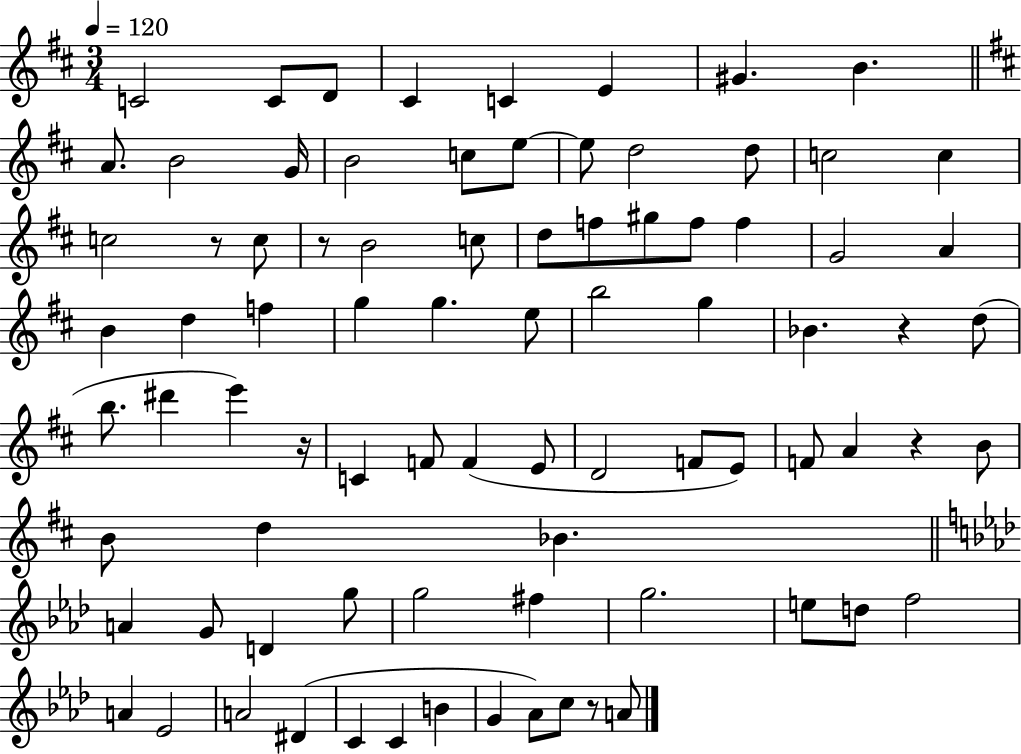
X:1
T:
M:3/4
L:1/8
Q:1/4=120
K:D
=C4 =C D | C2 =C2 E2 | ^G3 B3 ||
K:D
A3/2 B4 G/2 | B4 =c e- | e d4 d | =c4 =c2 |
=c4 z =c | z B4 =c | d =f ^g =f =f2 | G4 A2 |
B2 d2 =f2 | g2 g3 e | b4 g2 | _B3 z2 (d |
b3/2 ^d'2 e'2) z/2 | =C2 =F (=F2 E | D4 =F E) | =F A2 z2 B |
B d2 _B3 ||
K:Fm
=A2 G =D2 g | g4 ^f2 | g6 | =e =d f4 |
=A2 E4 | =A4 (^D2 | C2 C2 =B2 | G2 A) c z =A |]